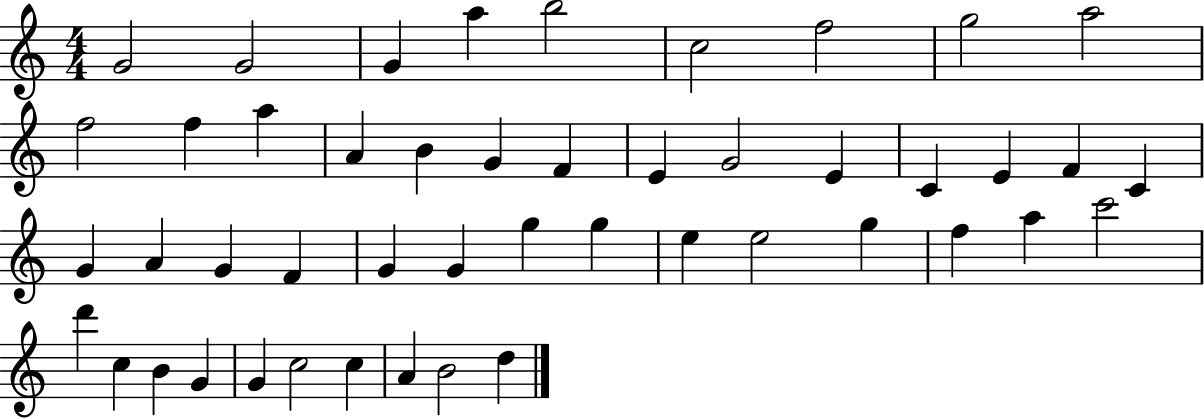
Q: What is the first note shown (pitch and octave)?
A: G4